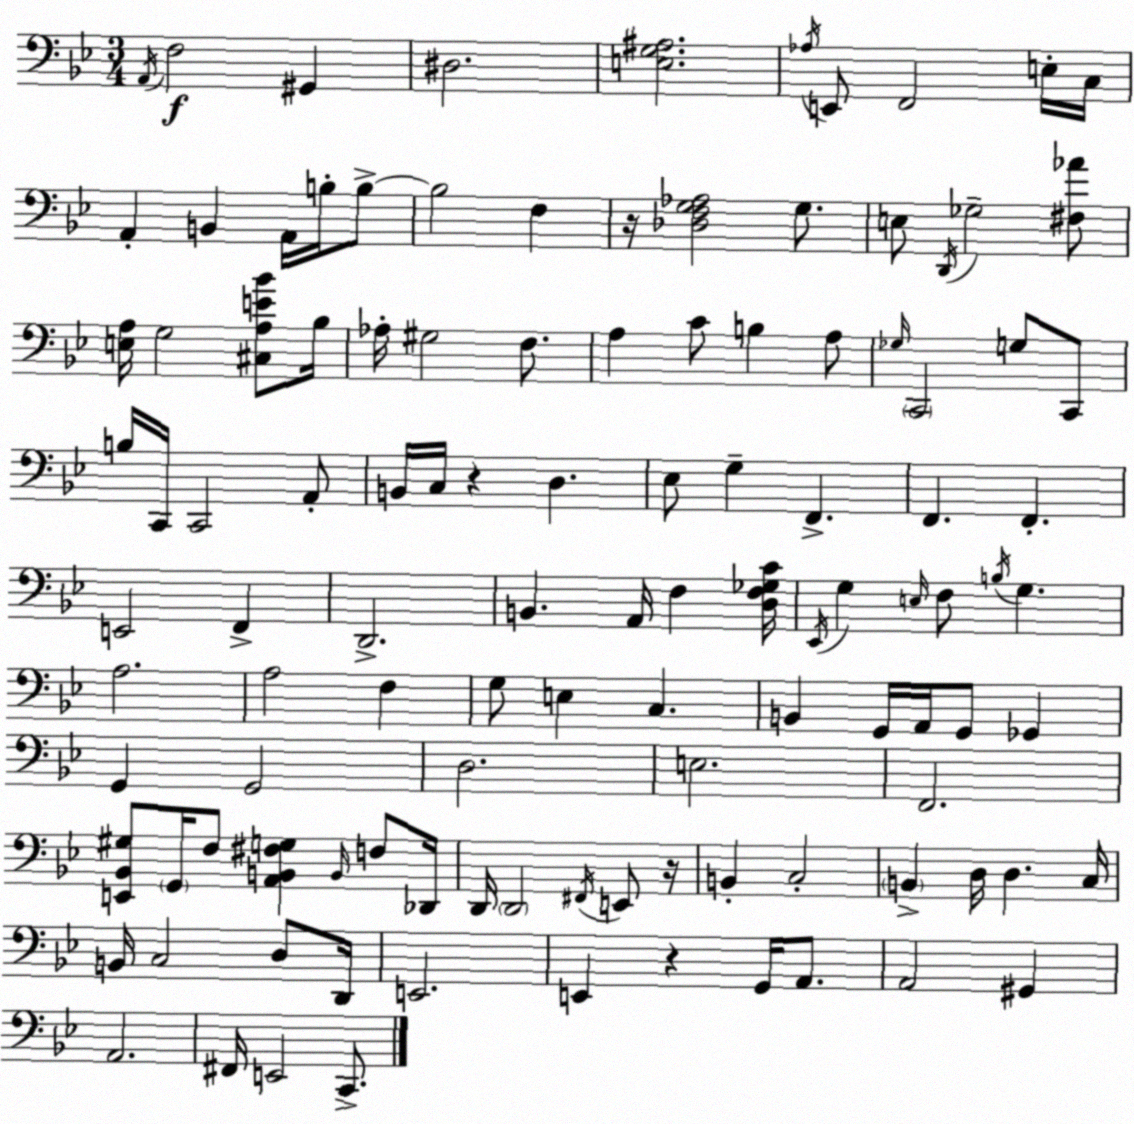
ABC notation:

X:1
T:
M:3/4
L:1/8
K:Bb clef=bass
{/A,,/2} !f!F,4 ^G,,2 | ^D,6 | [=E,G,^A,]6 | {/_A,/2} =E,, F,,4 .=E,/2 C,/2 |
.A,,2 =B,,2 A,,/2 .=B,/2 !accent!=B,- | =B,4 F,2 | z/2 [_D,F,G,_A,]4 G,3/2 | =E, {/D,,/2} !tenuto!_G,4 [^F,_A] |
[=E,A,]/2 G,4 [^C,A,=EB] B,/2 | ._A,/2 ^G,4 F,3/2 | A,2 C =B,2 A, | {_G,/2} C,,4 =G, C,, |
=B,/2 C,,/2 C,,4 .A,, | =B,,/2 C,/2 z2 D,3 | E, !tenuto!G,2 !accent!F,,3 | F,,3 .F,,3 |
=E,,4 !accent!F,,2 | !accent!D,,6 | =B,,3 A,,/2 F,2 [D,F,_G,C]/2 | {/E,,/2} G,2 {=E,/2} F, {/=B,/2} G,3 |
A,6 | A,4 F,2 | G, =E,2 C,3 | =B,,2 G,,/2 A,,/2 G,, _G,,2 |
G,,2 G,,4 | D,6 | =E,6 | F,,6 |
[=E,,B,,^G,] =G,,/2 F, [A,,=B,,^F,=G,]2 {=B,,/2} =F, _D,,/2 | D,,/2 D,,4 {/^F,,/2} =E,, z/2 | .=B,,2 .C,4 | !accent!=B,,2 D,/2 D,3 C,/2 |
=B,,/2 C,4 D, D,,/2 | =E,,6 | =E,,2 z2 G,,/2 A,,3/2 | A,,4 ^G,,2 |
A,,6 | ^F,,/2 =E,,4 !accent!C,,3/2 |]